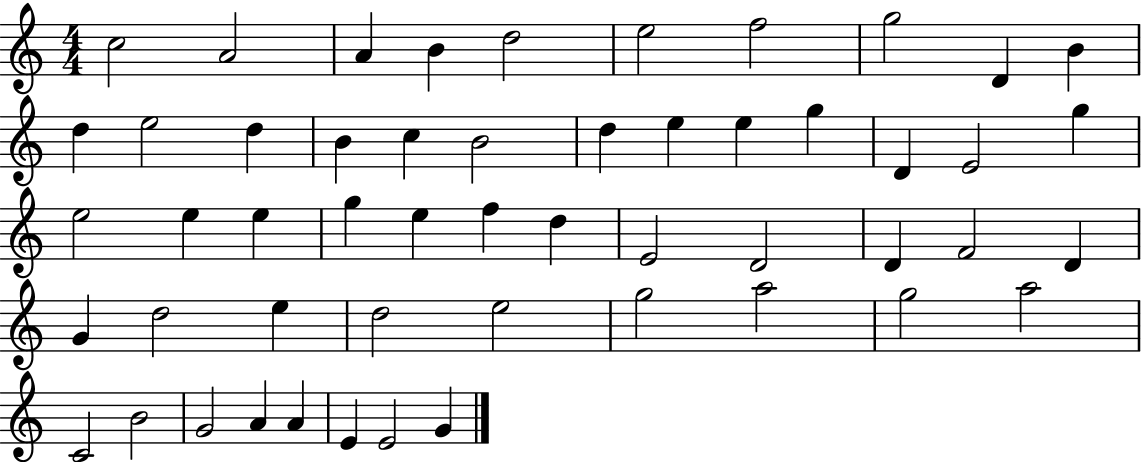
C5/h A4/h A4/q B4/q D5/h E5/h F5/h G5/h D4/q B4/q D5/q E5/h D5/q B4/q C5/q B4/h D5/q E5/q E5/q G5/q D4/q E4/h G5/q E5/h E5/q E5/q G5/q E5/q F5/q D5/q E4/h D4/h D4/q F4/h D4/q G4/q D5/h E5/q D5/h E5/h G5/h A5/h G5/h A5/h C4/h B4/h G4/h A4/q A4/q E4/q E4/h G4/q